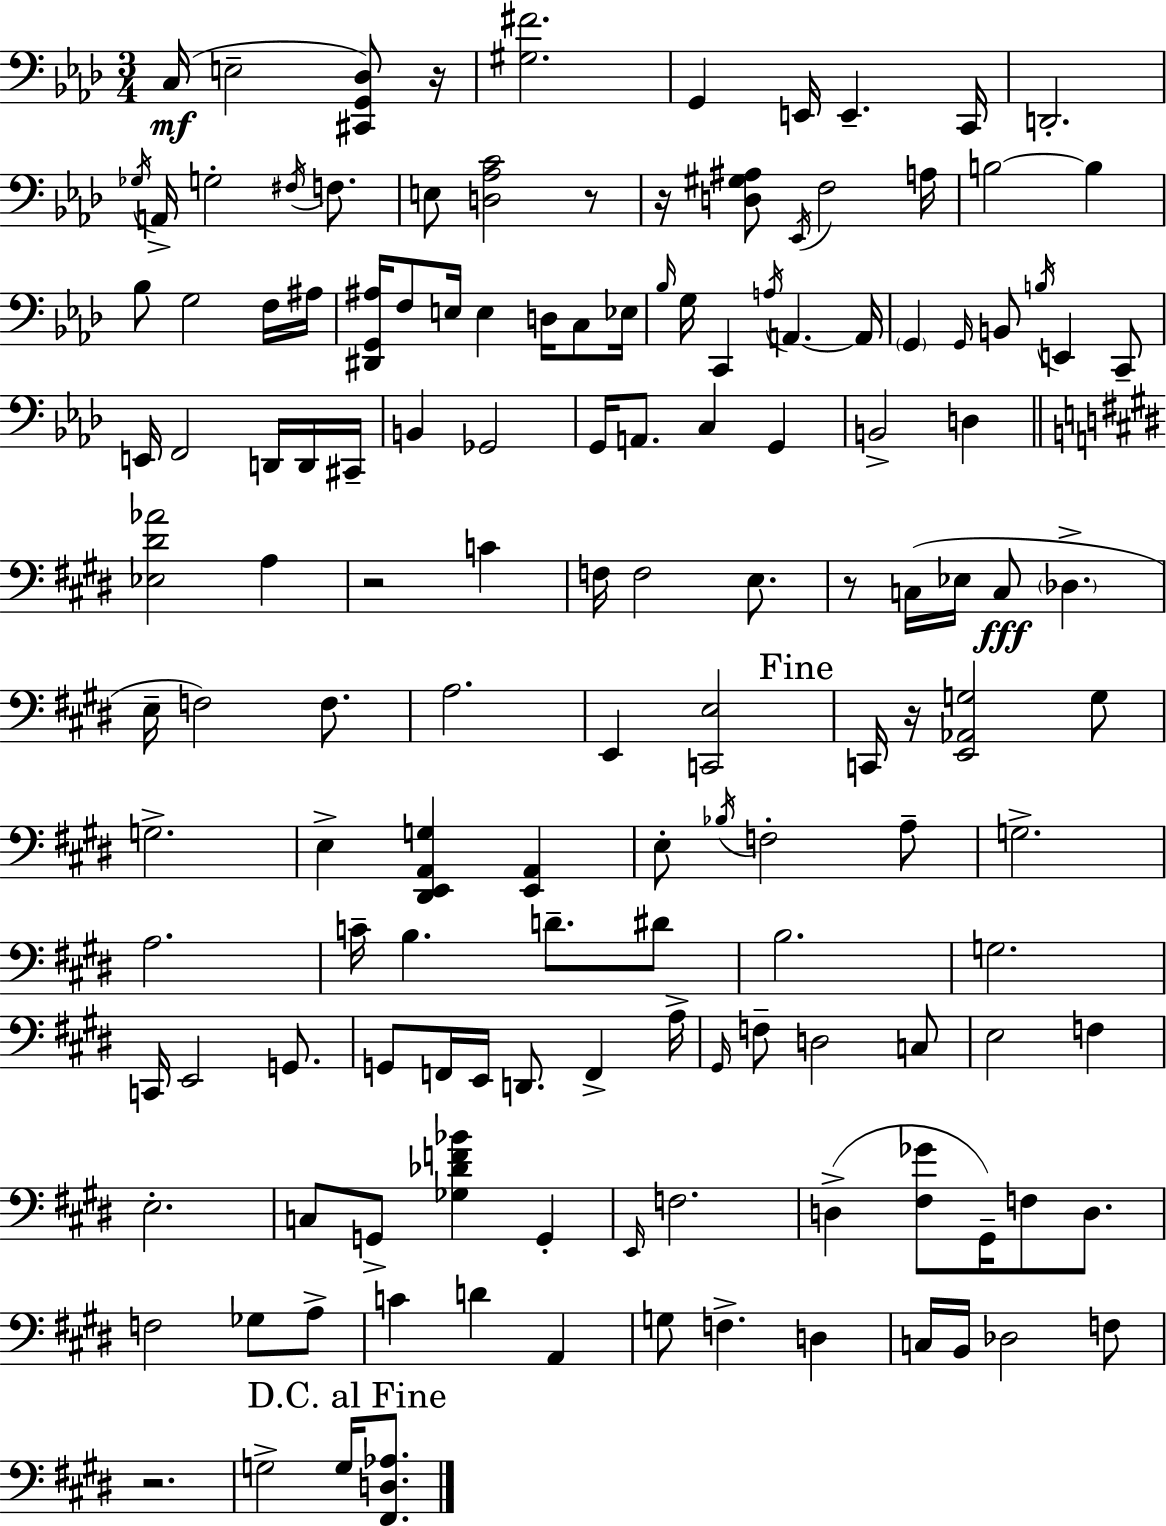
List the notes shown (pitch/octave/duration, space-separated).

C3/s E3/h [C#2,G2,Db3]/e R/s [G#3,F#4]/h. G2/q E2/s E2/q. C2/s D2/h. {Gb3/s} A2/s G3/h {F#3/s} F3/e. E3/e [D3,Ab3,C4]/h R/e R/s [D3,G#3,A#3]/e {Eb2/s} F3/h A3/s B3/h B3/q Bb3/e G3/h F3/s A#3/s [D#2,G2,A#3]/s F3/e E3/s E3/q D3/s C3/e Eb3/s {Bb3/s} G3/s C2/q {A3/s} A2/q. A2/s G2/q {G2/s} B2/e {B3/s} E2/q C2/e E2/s F2/h D2/s D2/s C#2/s B2/q Gb2/h G2/s A2/e. C3/q G2/q B2/h D3/q [Eb3,D#4,Ab4]/h A3/q R/h C4/q F3/s F3/h E3/e. R/e C3/s Eb3/s C3/e Db3/q. E3/s F3/h F3/e. A3/h. E2/q [C2,E3]/h C2/s R/s [E2,Ab2,G3]/h G3/e G3/h. E3/q [D#2,E2,A2,G3]/q [E2,A2]/q E3/e {Bb3/s} F3/h A3/e G3/h. A3/h. C4/s B3/q. D4/e. D#4/e B3/h. G3/h. C2/s E2/h G2/e. G2/e F2/s E2/s D2/e. F2/q A3/s {G#2/s} F3/e D3/h C3/e E3/h F3/q E3/h. C3/e G2/e [Gb3,Db4,F4,Bb4]/q G2/q {E2/s} F3/h. D3/q [F#3,Gb4]/e G#2/s F3/e D3/e. F3/h Gb3/e A3/e C4/q D4/q A2/q G3/e F3/q. D3/q C3/s B2/s Db3/h F3/e R/h. G3/h G3/s [F#2,D3,Ab3]/e.